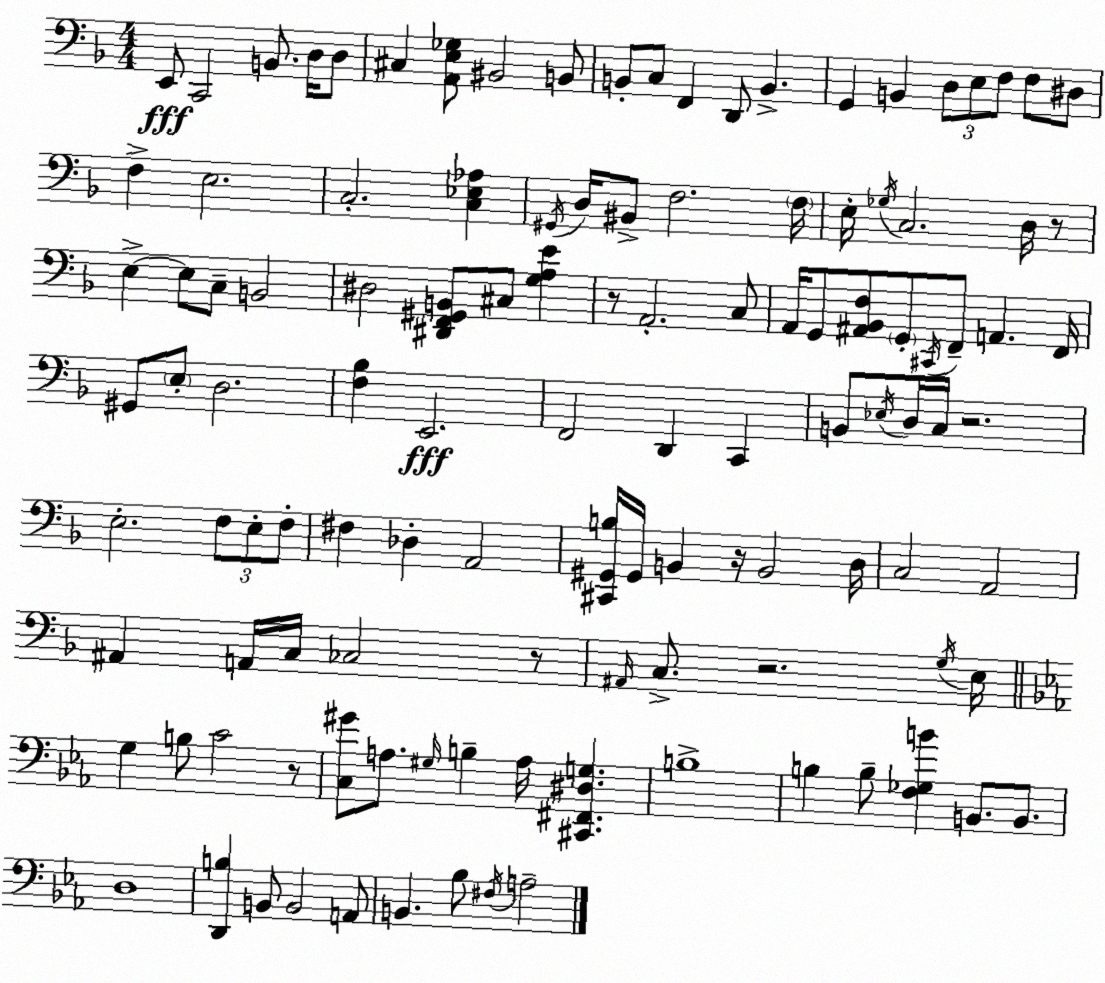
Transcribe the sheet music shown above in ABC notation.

X:1
T:
M:4/4
L:1/8
K:Dm clef=bass
!fff!E,, C,,4 =B,,3/2 D,/2 D, | ^C,2 [A,,E,_G,] ^B,,4 =B,, | .=B,, C, F,,2 D,, !accent!=B,,3 | G,,2 =B,,2 (3D, E, F, F, ^D, |
!accent!F,2 E,6 | .C,6 [C,_E,_A,]2 | {/^G,,/2} D,/2 !accent!^B,, F,6 F,/2 | .E,/2 {/_G,/2} C,6 D,/2 z |
!accent!E,2- E, !tenuto!C, =B,,4 | ^D,4 [^D,,F,,^G,,=B,,] ^C, [=G,A,E]2 | z .A,,6 C, | A,,/2 G,, [^A,,B,,F,] .G,, {/^C,,/2} !tenuto!F,, =A,,3 F,,/2 |
^G,, .E, D,6 | [F,B,]2 !fff!E,,6 | F,,4 D,,2 C,,2 | =B,, {/_E,/2} D,/2 C,/2 z6 |
.E,6 (3F, .E, .F, | ^F,2 ._D,2 A,,4 | [^C,,^G,,=B,]/2 ^G,,/2 =B,,2 z/2 =B,,4 D,/2 | C,4 A,,4 |
^A,,2 =A,,/2 C,/2 _C,4 z | {^A,,/2} !accent!C,3/2 z6 {/G,/2} E,/2 ||
K:Eb clef=bass
G,2 =B, C4 z | [C,^G] =A,3/2 {^G,/2} !tenuto!=B,2 =A,/2 [^C,,^F,,^D,=G,]3 | !accent!=B,8 | =B,2 !tenuto!=B, [F,_G,=B]2 =B,,3/2 =B,,3/2 |
D,8 | [D,,=B,]2 =B,, =B,,4 =A,, | =B,,3 _B, {/^F,/2} !tenuto!=A,4 |]